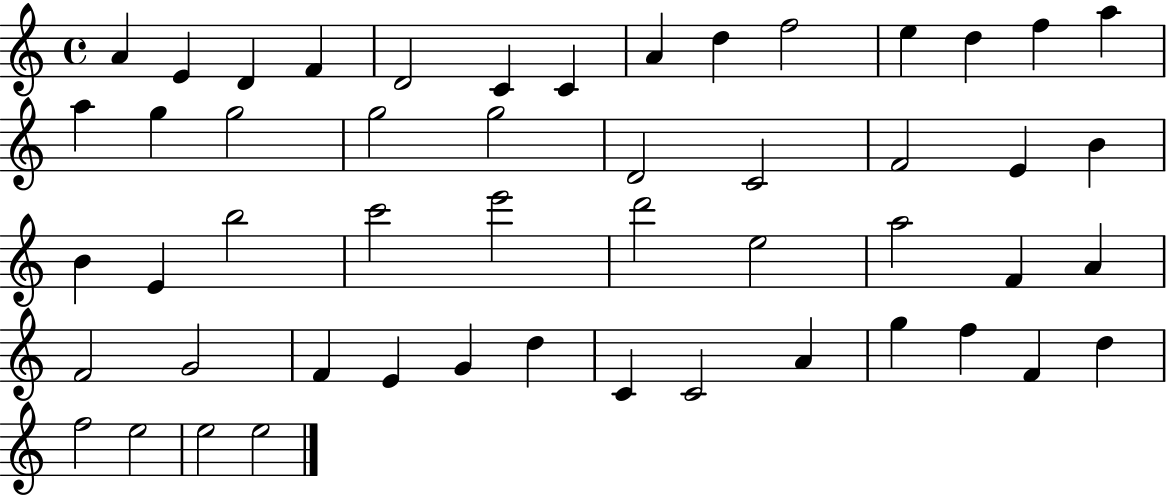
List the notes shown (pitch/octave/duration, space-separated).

A4/q E4/q D4/q F4/q D4/h C4/q C4/q A4/q D5/q F5/h E5/q D5/q F5/q A5/q A5/q G5/q G5/h G5/h G5/h D4/h C4/h F4/h E4/q B4/q B4/q E4/q B5/h C6/h E6/h D6/h E5/h A5/h F4/q A4/q F4/h G4/h F4/q E4/q G4/q D5/q C4/q C4/h A4/q G5/q F5/q F4/q D5/q F5/h E5/h E5/h E5/h